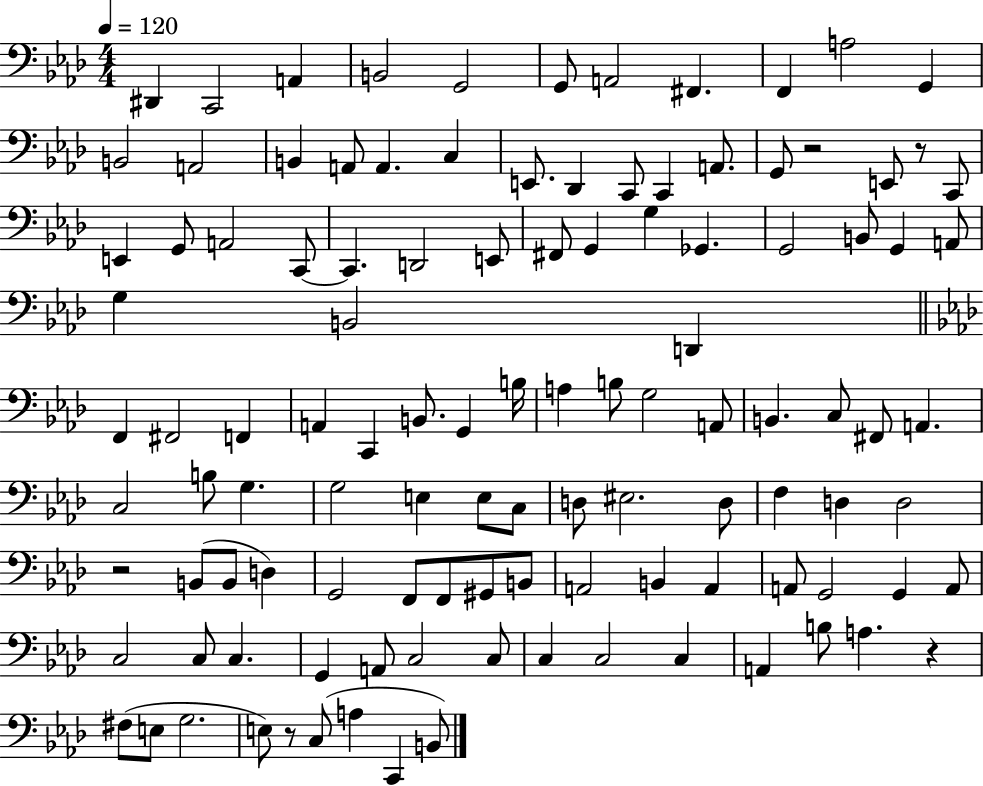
X:1
T:
M:4/4
L:1/8
Q:1/4=120
K:Ab clef=bass
^D,,2 C,,4 =A,,2 | =B,,4 G,,4 | G,, =A,,4 ^F,,3 | F,,2 =A,4 G,,2 |
=B,,4 =A,,4 | =B,,2 =A,, =A,,3 C,2 | =E,,3/2 D,,2 C,, C,,2 =A,,3/2 | G,, z4 =E,, z C,, |
=E,,2 G,, =A,,4 C,,- | C,,3 =D,,4 =E,, | ^F,, G,,2 G,2 _G,,3 | G,,4 =B,, G,,2 =A,, |
G,2 =B,,4 =D,,2 ||
K:Fm clef=bass
F,,2 ^F,,4 =F,,2 | =A,,2 C,,2 =B,,3/2 G,,2 =B,/2 | =A,2 =B, G,4 =A,, | =B,,3 C, ^F,, =A,,3 |
C,4 =B, G,3 | G,4 =E,2 =E, C, | =D, ^E,6 =D, | F,2 =D,2 =D,4 |
z4 (=B,, =B,, =D,2) | G,,4 F,, F,, ^G,, =B,, | =A,,4 =B,,2 =A,,2 | =A,, G,,4 G,,2 =A,, |
C,4 C, C,3 | G,,2 =A,, C,4 C, | C,2 C,4 C,2 | =A,,2 =B, =A,3 z2 |
(^F, =E, G,6 | =E,) z (C, =A,2 C,,2 =B,,) |]